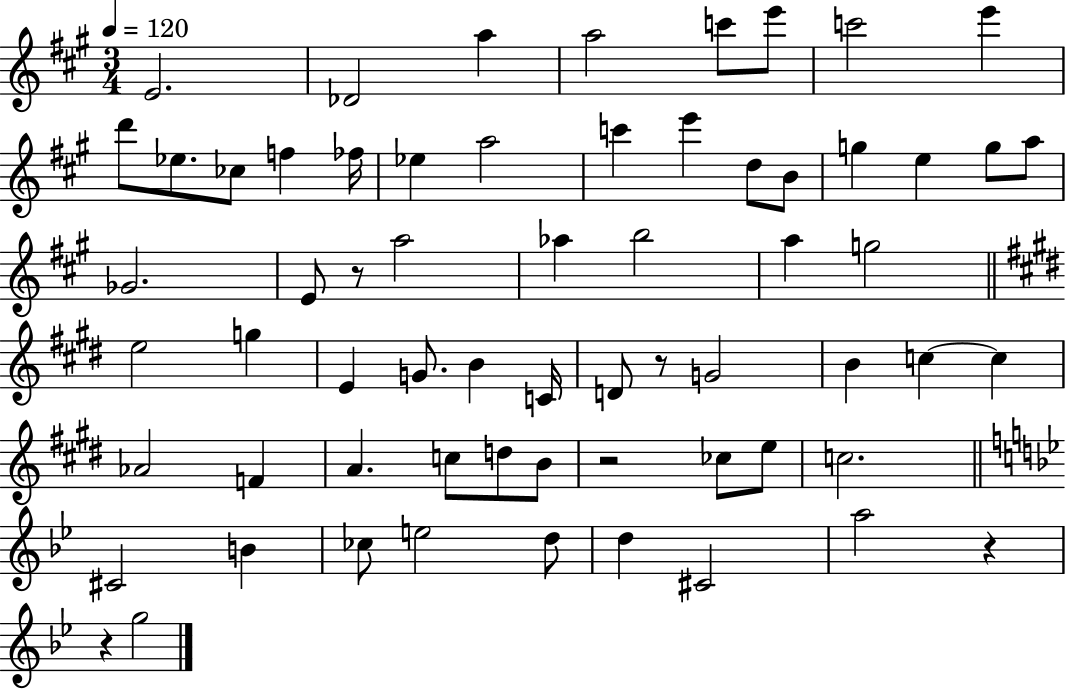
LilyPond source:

{
  \clef treble
  \numericTimeSignature
  \time 3/4
  \key a \major
  \tempo 4 = 120
  e'2. | des'2 a''4 | a''2 c'''8 e'''8 | c'''2 e'''4 | \break d'''8 ees''8. ces''8 f''4 fes''16 | ees''4 a''2 | c'''4 e'''4 d''8 b'8 | g''4 e''4 g''8 a''8 | \break ges'2. | e'8 r8 a''2 | aes''4 b''2 | a''4 g''2 | \break \bar "||" \break \key e \major e''2 g''4 | e'4 g'8. b'4 c'16 | d'8 r8 g'2 | b'4 c''4~ c''4 | \break aes'2 f'4 | a'4. c''8 d''8 b'8 | r2 ces''8 e''8 | c''2. | \break \bar "||" \break \key g \minor cis'2 b'4 | ces''8 e''2 d''8 | d''4 cis'2 | a''2 r4 | \break r4 g''2 | \bar "|."
}